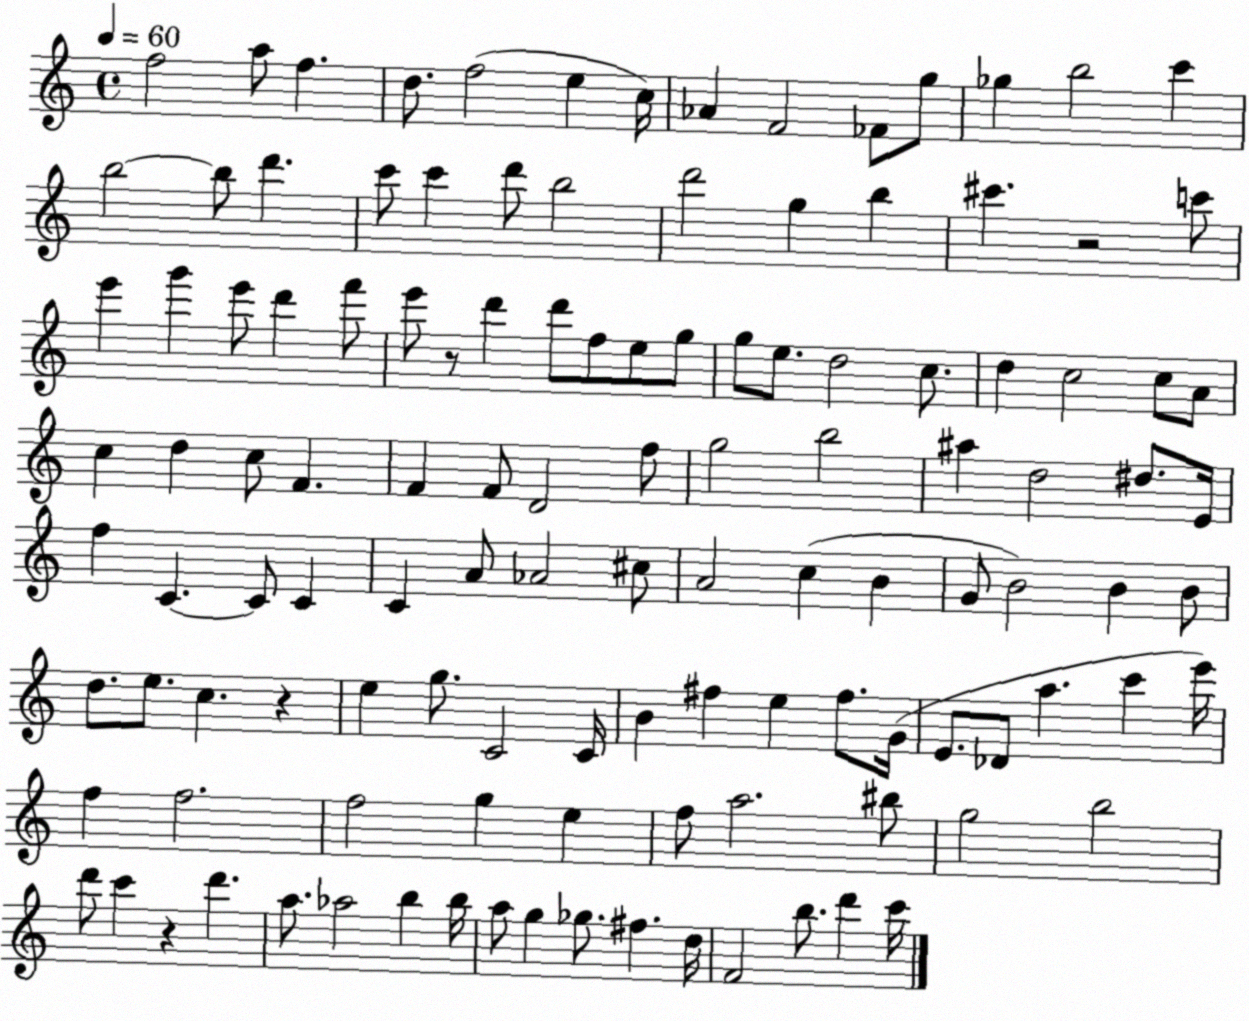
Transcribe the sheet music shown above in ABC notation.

X:1
T:
M:C
L:1/8
Q:1/4=60
K:C
f4 a f3 | d3/2 (f4 e2 c/2) | _A2 F4 _F g | _g2 b4 c'2 |
b4- b d'3 | c' c'2 d' b4 | d'4 g2 b2 | ^c'3 z4 =c' |
e'2 g'2 e' d'2 f' | e' z d'2 d' f e g | g e3/2 d4 c3/2 | d2 c4 c A |
c2 d2 c F3 | F2 F D4 f | g4 b4 | ^a2 d4 ^d3/2 E/2 |
f2 C3- C C2 | C2 A _A4 ^c | A4 (c2 B2 | G B4) B2 B |
d3/2 e3/2 c3 z2 | e2 g3/2 C4 C/2 | B2 ^f2 e2 ^f3/2 (G/2 | E3/2 _D a3 c'2 e'/2) |
f2 f6 | f4 g2 e2 | f a6 ^b | g4 b4 |
d' c'2 z2 d'3 | a3/2 _a4 b2 b/2 | a g2 _g3/2 ^f3 d/2 | F4 b3/2 d'2 c'/2 |]